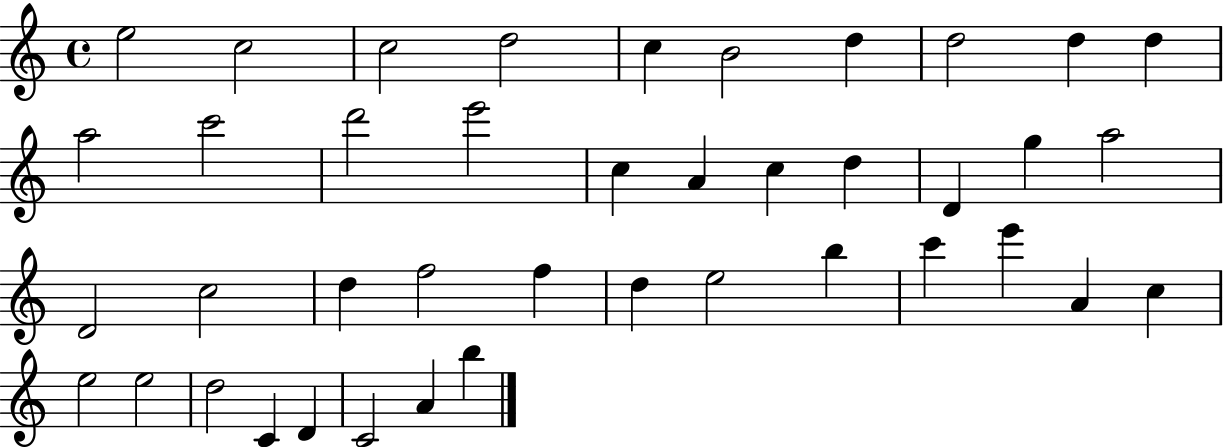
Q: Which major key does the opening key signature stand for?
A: C major